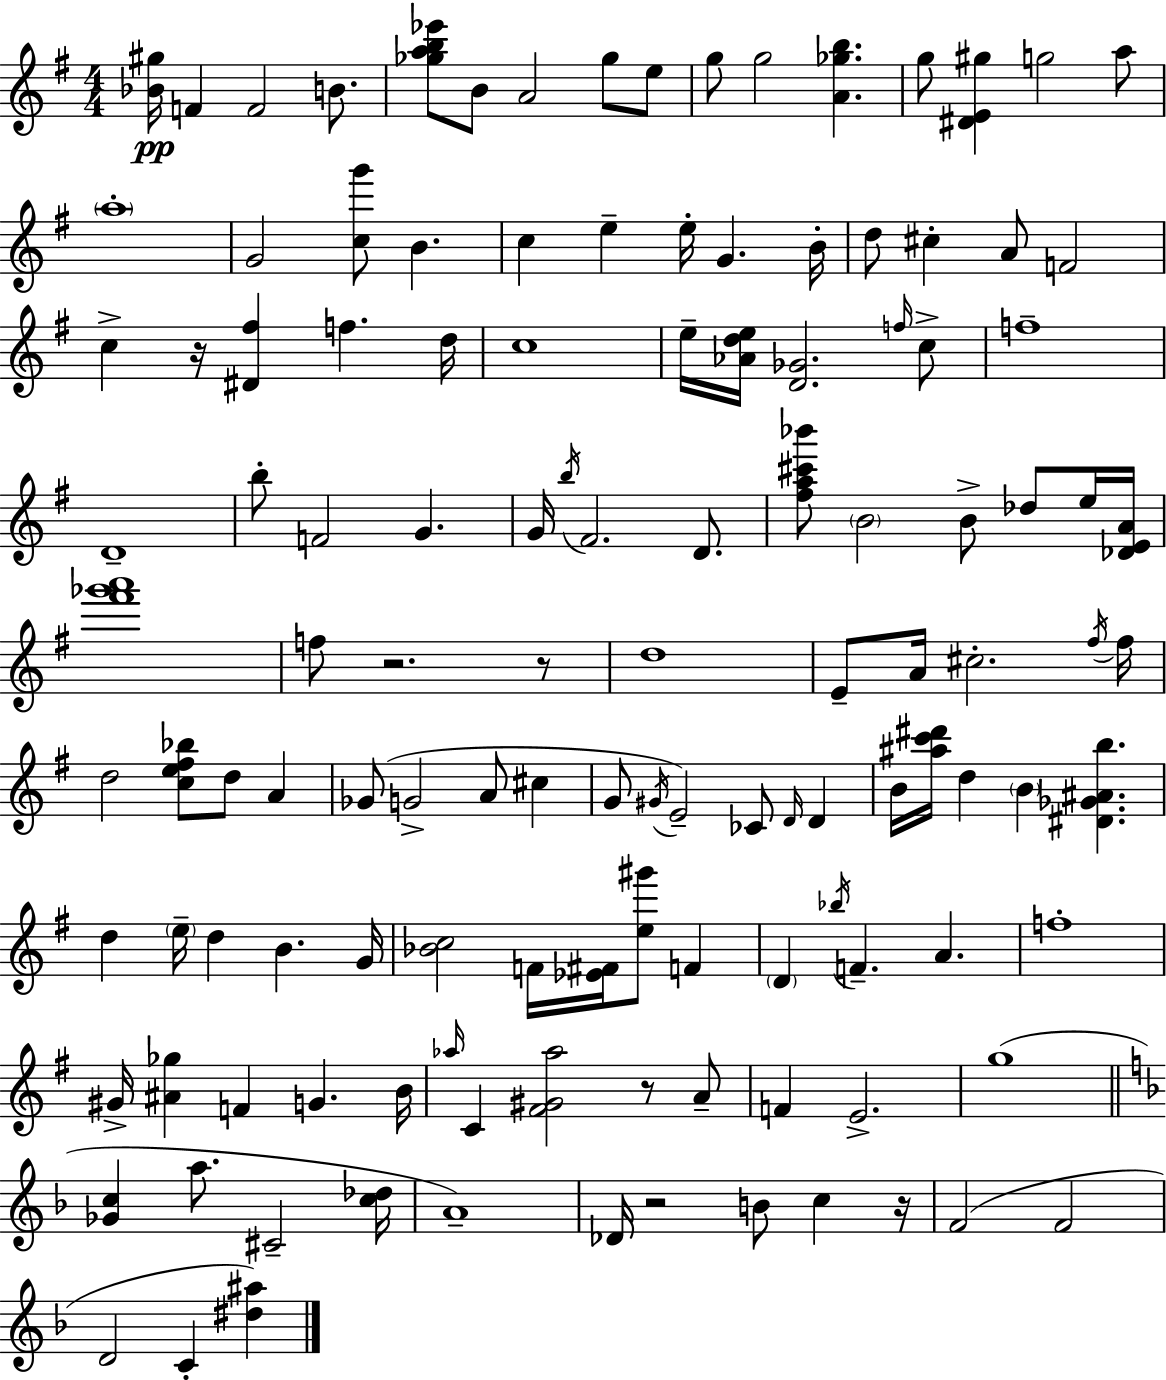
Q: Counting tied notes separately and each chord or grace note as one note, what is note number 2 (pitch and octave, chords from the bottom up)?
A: F4